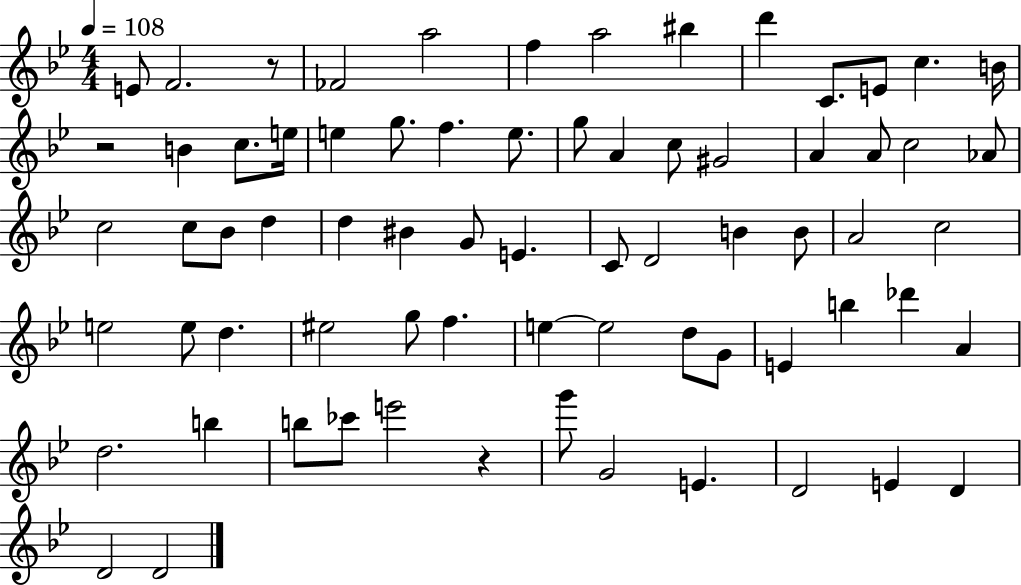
E4/e F4/h. R/e Fb4/h A5/h F5/q A5/h B#5/q D6/q C4/e. E4/e C5/q. B4/s R/h B4/q C5/e. E5/s E5/q G5/e. F5/q. E5/e. G5/e A4/q C5/e G#4/h A4/q A4/e C5/h Ab4/e C5/h C5/e Bb4/e D5/q D5/q B#4/q G4/e E4/q. C4/e D4/h B4/q B4/e A4/h C5/h E5/h E5/e D5/q. E#5/h G5/e F5/q. E5/q E5/h D5/e G4/e E4/q B5/q Db6/q A4/q D5/h. B5/q B5/e Cb6/e E6/h R/q G6/e G4/h E4/q. D4/h E4/q D4/q D4/h D4/h